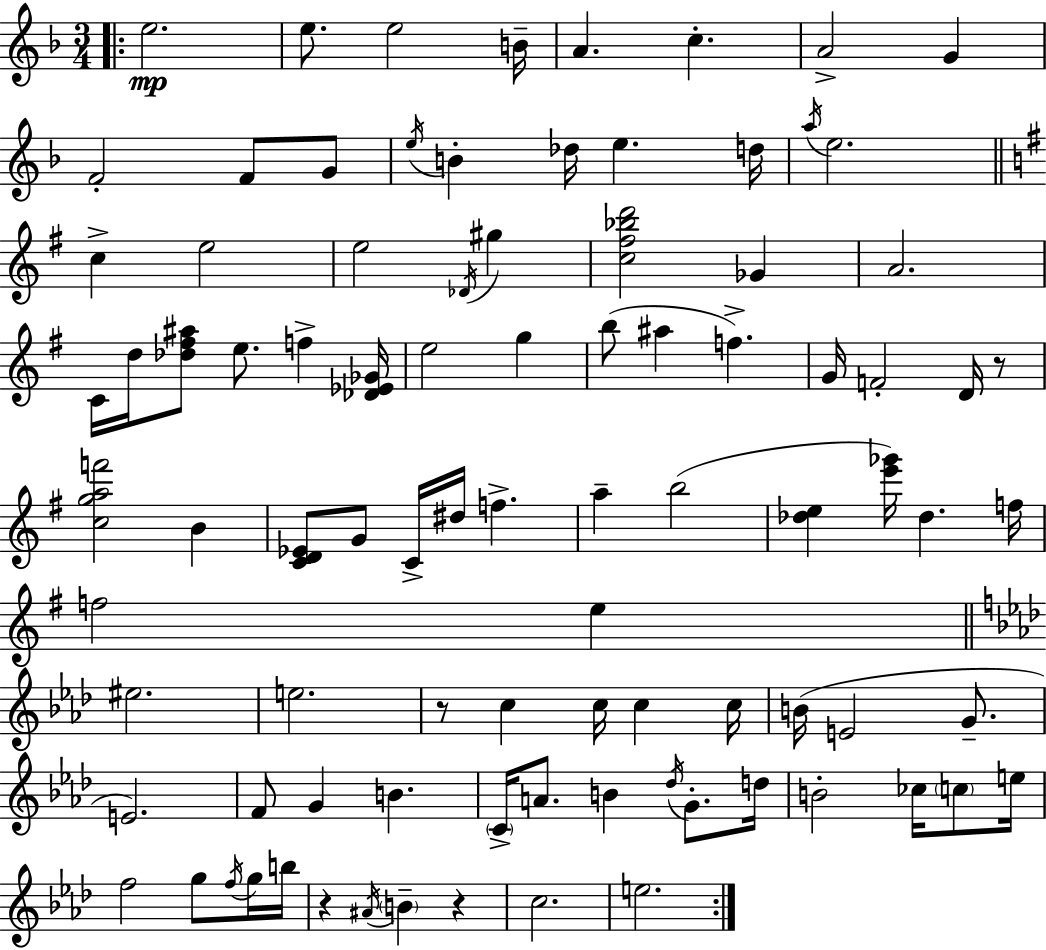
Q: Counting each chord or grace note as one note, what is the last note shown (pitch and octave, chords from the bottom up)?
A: E5